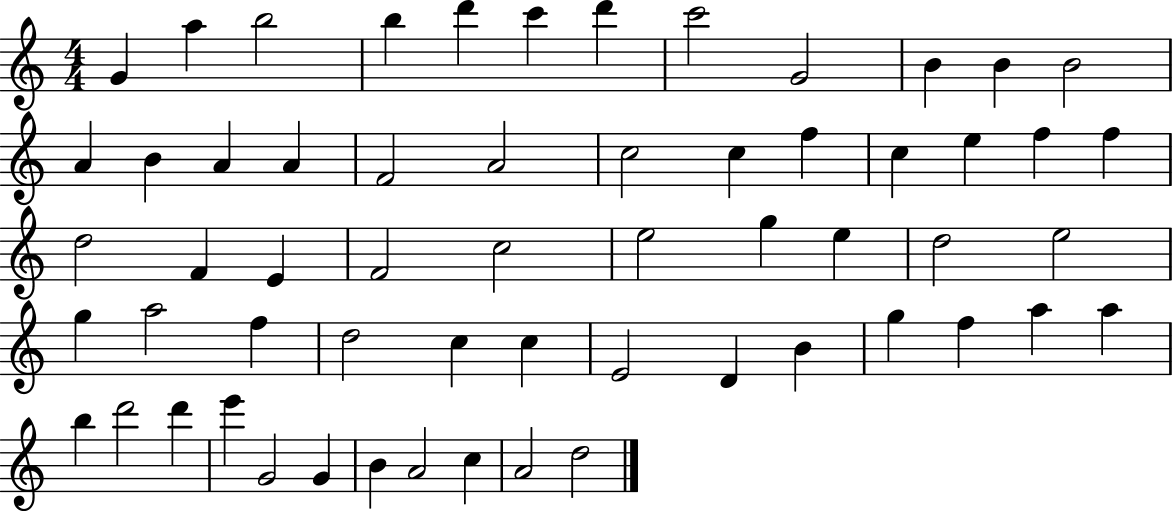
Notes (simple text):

G4/q A5/q B5/h B5/q D6/q C6/q D6/q C6/h G4/h B4/q B4/q B4/h A4/q B4/q A4/q A4/q F4/h A4/h C5/h C5/q F5/q C5/q E5/q F5/q F5/q D5/h F4/q E4/q F4/h C5/h E5/h G5/q E5/q D5/h E5/h G5/q A5/h F5/q D5/h C5/q C5/q E4/h D4/q B4/q G5/q F5/q A5/q A5/q B5/q D6/h D6/q E6/q G4/h G4/q B4/q A4/h C5/q A4/h D5/h